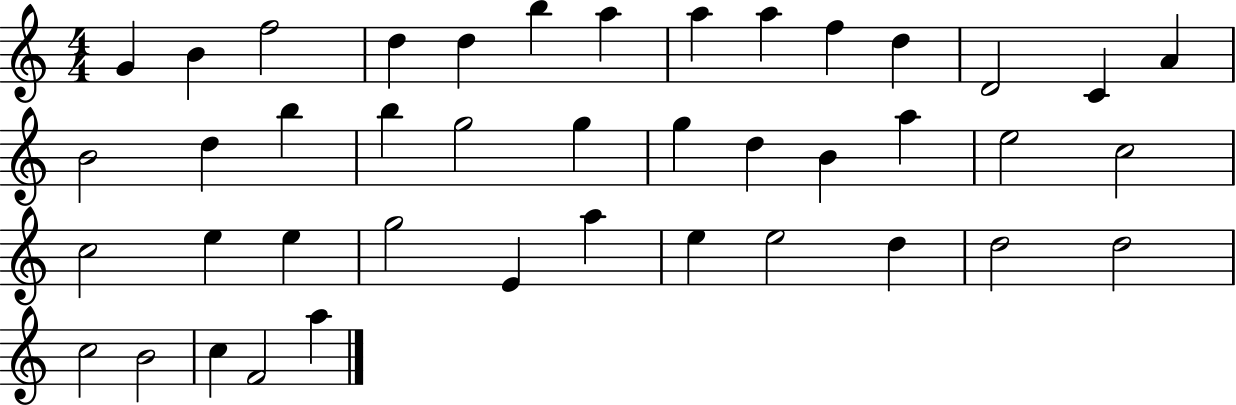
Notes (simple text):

G4/q B4/q F5/h D5/q D5/q B5/q A5/q A5/q A5/q F5/q D5/q D4/h C4/q A4/q B4/h D5/q B5/q B5/q G5/h G5/q G5/q D5/q B4/q A5/q E5/h C5/h C5/h E5/q E5/q G5/h E4/q A5/q E5/q E5/h D5/q D5/h D5/h C5/h B4/h C5/q F4/h A5/q